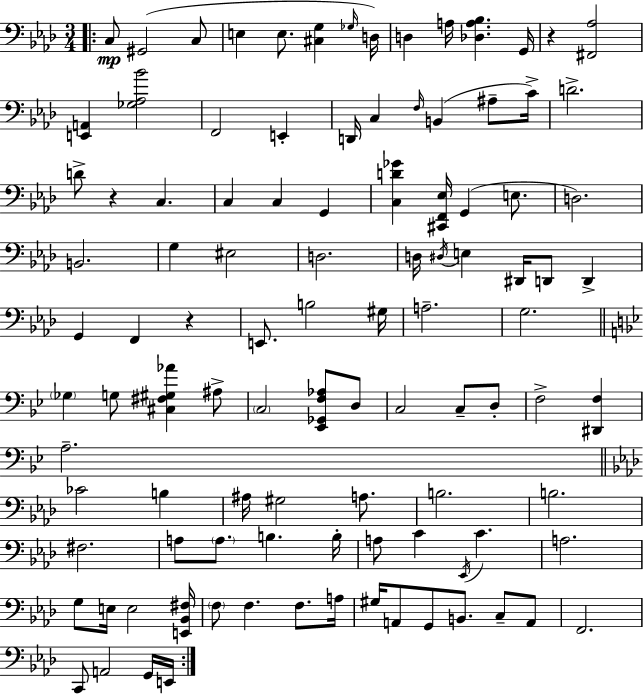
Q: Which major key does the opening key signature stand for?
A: Ab major